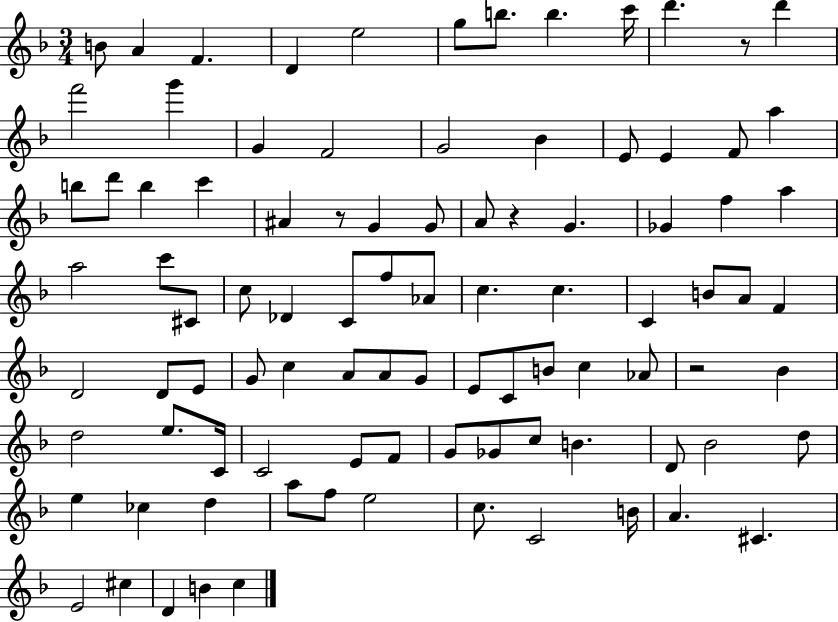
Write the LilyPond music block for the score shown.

{
  \clef treble
  \numericTimeSignature
  \time 3/4
  \key f \major
  b'8 a'4 f'4. | d'4 e''2 | g''8 b''8. b''4. c'''16 | d'''4. r8 d'''4 | \break f'''2 g'''4 | g'4 f'2 | g'2 bes'4 | e'8 e'4 f'8 a''4 | \break b''8 d'''8 b''4 c'''4 | ais'4 r8 g'4 g'8 | a'8 r4 g'4. | ges'4 f''4 a''4 | \break a''2 c'''8 cis'8 | c''8 des'4 c'8 f''8 aes'8 | c''4. c''4. | c'4 b'8 a'8 f'4 | \break d'2 d'8 e'8 | g'8 c''4 a'8 a'8 g'8 | e'8 c'8 b'8 c''4 aes'8 | r2 bes'4 | \break d''2 e''8. c'16 | c'2 e'8 f'8 | g'8 ges'8 c''8 b'4. | d'8 bes'2 d''8 | \break e''4 ces''4 d''4 | a''8 f''8 e''2 | c''8. c'2 b'16 | a'4. cis'4. | \break e'2 cis''4 | d'4 b'4 c''4 | \bar "|."
}